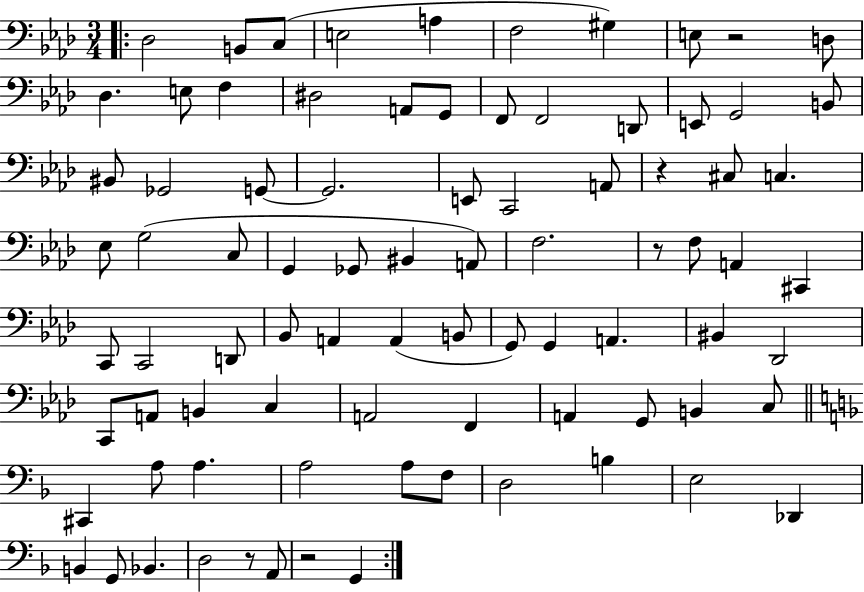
{
  \clef bass
  \numericTimeSignature
  \time 3/4
  \key aes \major
  \repeat volta 2 { \bar ".|:" des2 b,8 c8( | e2 a4 | f2 gis4) | e8 r2 d8 | \break des4. e8 f4 | dis2 a,8 g,8 | f,8 f,2 d,8 | e,8 g,2 b,8 | \break bis,8 ges,2 g,8~ | g,2. | e,8 c,2 a,8 | r4 cis8 c4. | \break ees8 g2( c8 | g,4 ges,8 bis,4 a,8) | f2. | r8 f8 a,4 cis,4 | \break c,8 c,2 d,8 | bes,8 a,4 a,4( b,8 | g,8) g,4 a,4. | bis,4 des,2 | \break c,8 a,8 b,4 c4 | a,2 f,4 | a,4 g,8 b,4 c8 | \bar "||" \break \key d \minor cis,4 a8 a4. | a2 a8 f8 | d2 b4 | e2 des,4 | \break b,4 g,8 bes,4. | d2 r8 a,8 | r2 g,4 | }
}